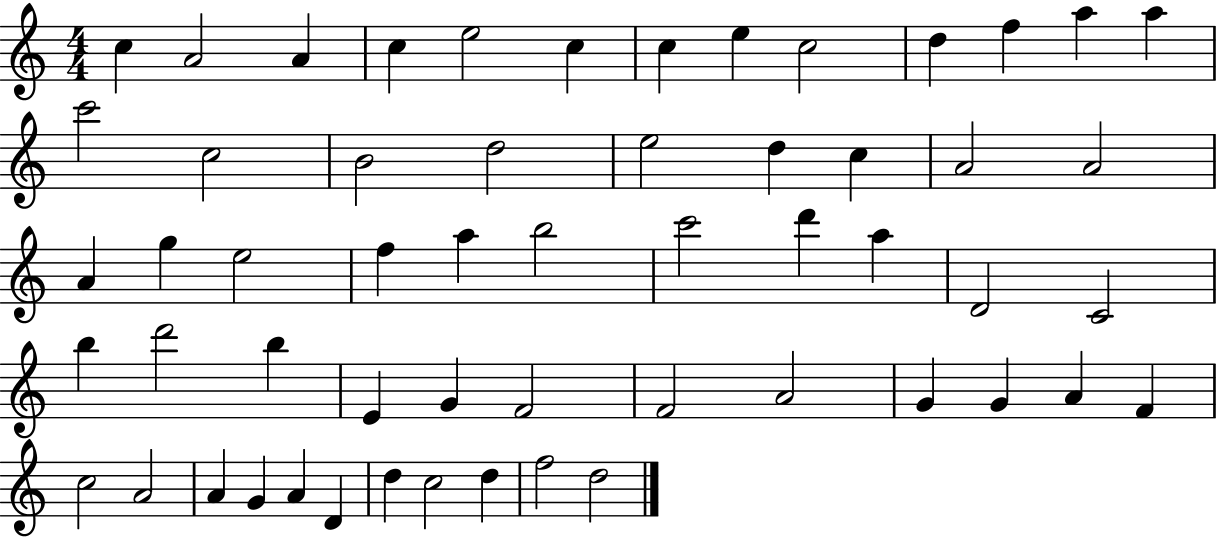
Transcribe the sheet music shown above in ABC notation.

X:1
T:
M:4/4
L:1/8
K:C
c2 A4 A2 | c2 e4 c2 | c2 e2 c4 | d2 f2 a2 a2 |
c'4 c4 | B4 d4 | e4 d2 c2 | A4 A4 |
A2 g2 e4 | f2 a2 b4 | c'4 d'2 a2 | D4 C4 |
b2 d'4 b2 | E2 G2 F4 | F4 A4 | G2 G2 A2 F2 |
c4 A4 | A2 G2 A2 D2 | d2 c4 d2 | f4 d4 |]